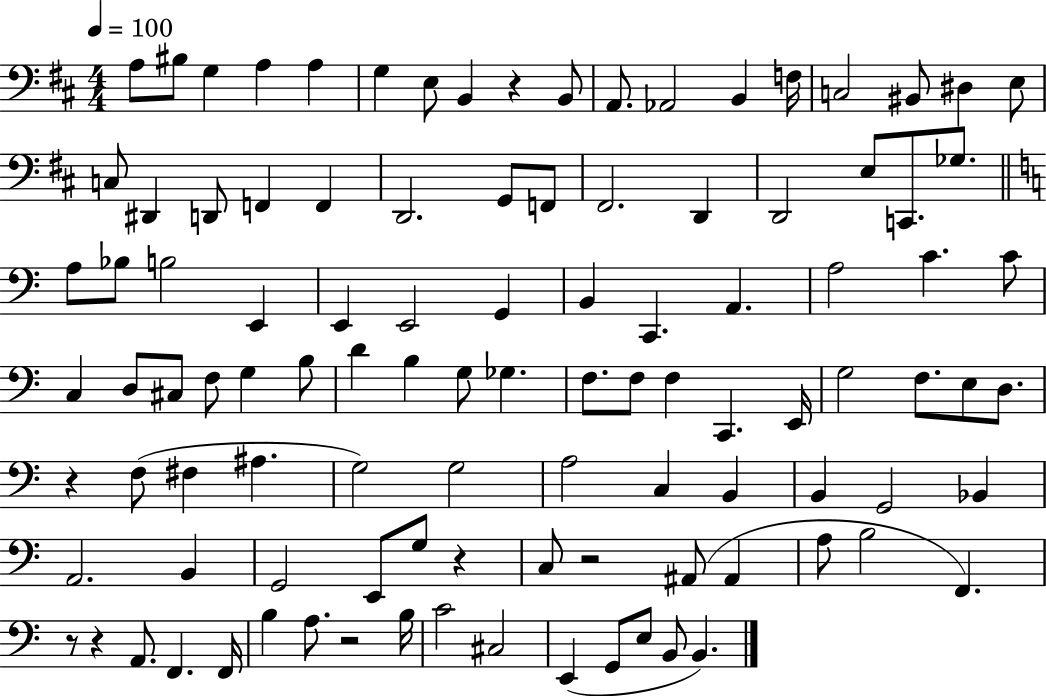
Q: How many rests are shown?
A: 7